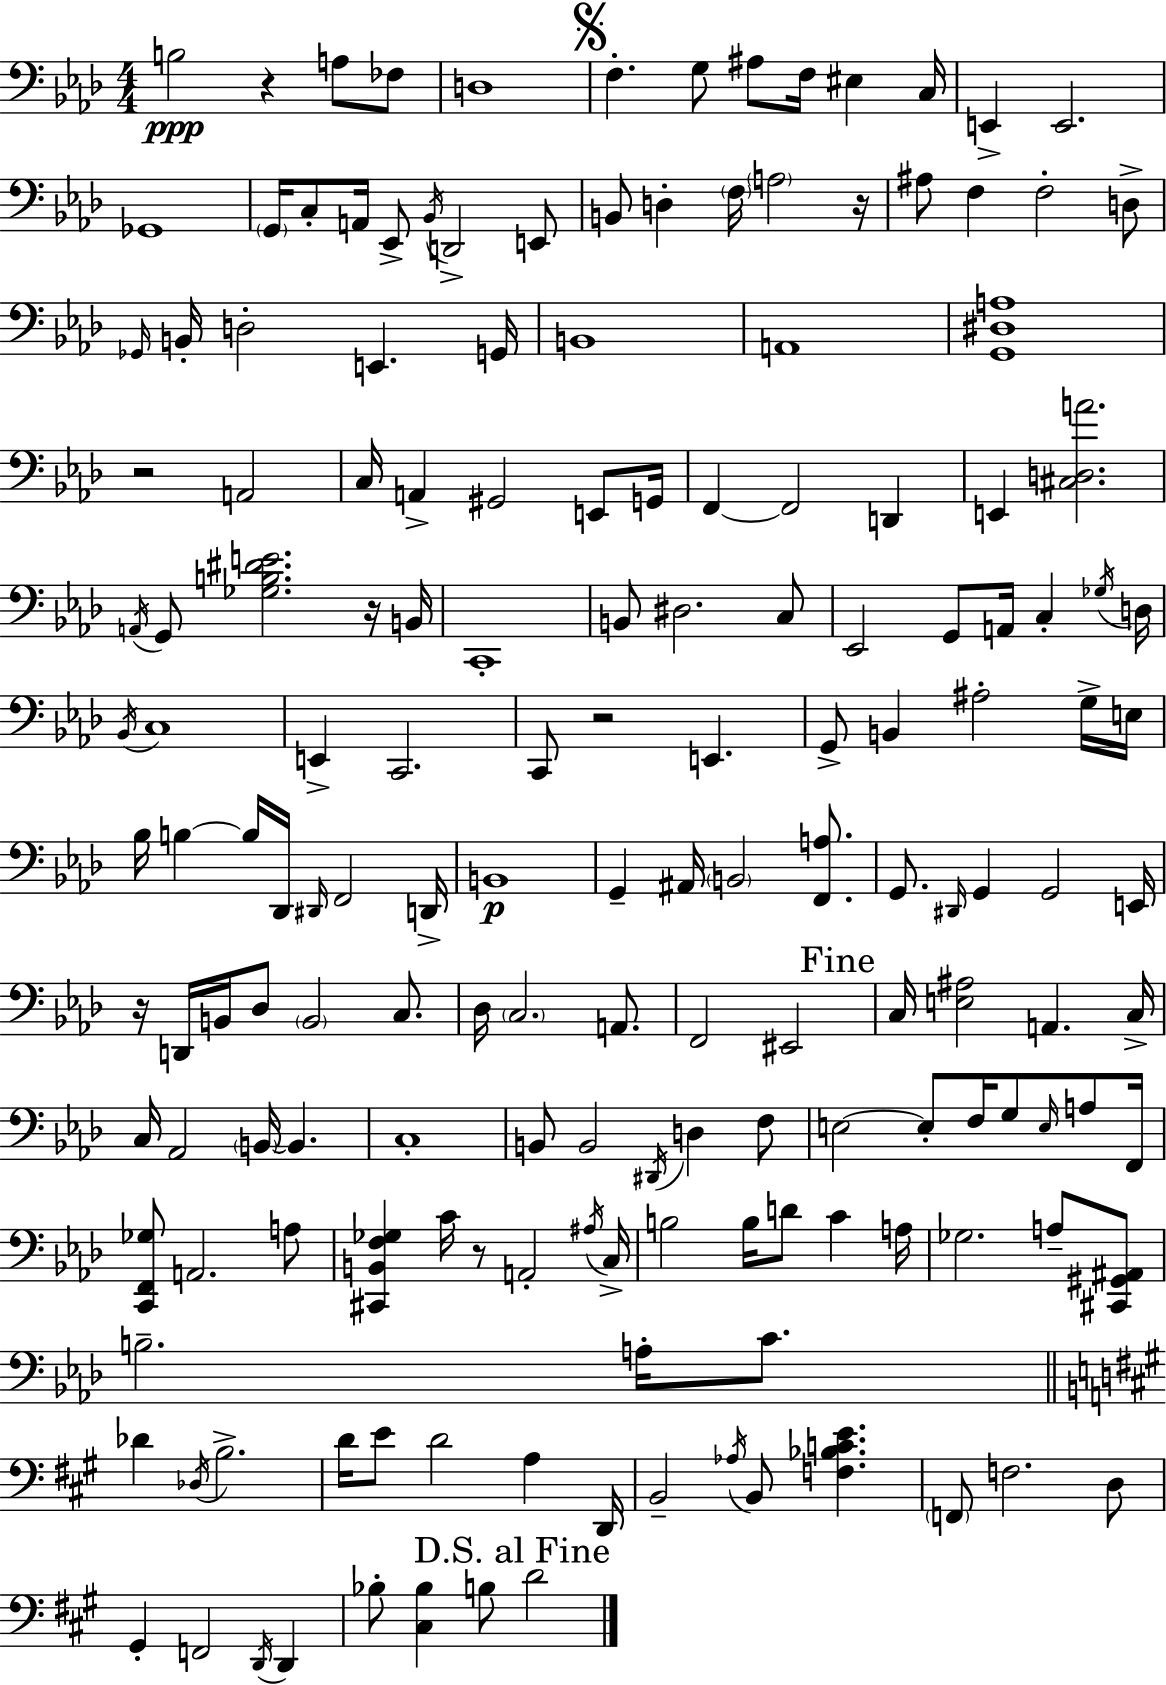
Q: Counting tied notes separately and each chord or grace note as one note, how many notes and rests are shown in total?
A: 169